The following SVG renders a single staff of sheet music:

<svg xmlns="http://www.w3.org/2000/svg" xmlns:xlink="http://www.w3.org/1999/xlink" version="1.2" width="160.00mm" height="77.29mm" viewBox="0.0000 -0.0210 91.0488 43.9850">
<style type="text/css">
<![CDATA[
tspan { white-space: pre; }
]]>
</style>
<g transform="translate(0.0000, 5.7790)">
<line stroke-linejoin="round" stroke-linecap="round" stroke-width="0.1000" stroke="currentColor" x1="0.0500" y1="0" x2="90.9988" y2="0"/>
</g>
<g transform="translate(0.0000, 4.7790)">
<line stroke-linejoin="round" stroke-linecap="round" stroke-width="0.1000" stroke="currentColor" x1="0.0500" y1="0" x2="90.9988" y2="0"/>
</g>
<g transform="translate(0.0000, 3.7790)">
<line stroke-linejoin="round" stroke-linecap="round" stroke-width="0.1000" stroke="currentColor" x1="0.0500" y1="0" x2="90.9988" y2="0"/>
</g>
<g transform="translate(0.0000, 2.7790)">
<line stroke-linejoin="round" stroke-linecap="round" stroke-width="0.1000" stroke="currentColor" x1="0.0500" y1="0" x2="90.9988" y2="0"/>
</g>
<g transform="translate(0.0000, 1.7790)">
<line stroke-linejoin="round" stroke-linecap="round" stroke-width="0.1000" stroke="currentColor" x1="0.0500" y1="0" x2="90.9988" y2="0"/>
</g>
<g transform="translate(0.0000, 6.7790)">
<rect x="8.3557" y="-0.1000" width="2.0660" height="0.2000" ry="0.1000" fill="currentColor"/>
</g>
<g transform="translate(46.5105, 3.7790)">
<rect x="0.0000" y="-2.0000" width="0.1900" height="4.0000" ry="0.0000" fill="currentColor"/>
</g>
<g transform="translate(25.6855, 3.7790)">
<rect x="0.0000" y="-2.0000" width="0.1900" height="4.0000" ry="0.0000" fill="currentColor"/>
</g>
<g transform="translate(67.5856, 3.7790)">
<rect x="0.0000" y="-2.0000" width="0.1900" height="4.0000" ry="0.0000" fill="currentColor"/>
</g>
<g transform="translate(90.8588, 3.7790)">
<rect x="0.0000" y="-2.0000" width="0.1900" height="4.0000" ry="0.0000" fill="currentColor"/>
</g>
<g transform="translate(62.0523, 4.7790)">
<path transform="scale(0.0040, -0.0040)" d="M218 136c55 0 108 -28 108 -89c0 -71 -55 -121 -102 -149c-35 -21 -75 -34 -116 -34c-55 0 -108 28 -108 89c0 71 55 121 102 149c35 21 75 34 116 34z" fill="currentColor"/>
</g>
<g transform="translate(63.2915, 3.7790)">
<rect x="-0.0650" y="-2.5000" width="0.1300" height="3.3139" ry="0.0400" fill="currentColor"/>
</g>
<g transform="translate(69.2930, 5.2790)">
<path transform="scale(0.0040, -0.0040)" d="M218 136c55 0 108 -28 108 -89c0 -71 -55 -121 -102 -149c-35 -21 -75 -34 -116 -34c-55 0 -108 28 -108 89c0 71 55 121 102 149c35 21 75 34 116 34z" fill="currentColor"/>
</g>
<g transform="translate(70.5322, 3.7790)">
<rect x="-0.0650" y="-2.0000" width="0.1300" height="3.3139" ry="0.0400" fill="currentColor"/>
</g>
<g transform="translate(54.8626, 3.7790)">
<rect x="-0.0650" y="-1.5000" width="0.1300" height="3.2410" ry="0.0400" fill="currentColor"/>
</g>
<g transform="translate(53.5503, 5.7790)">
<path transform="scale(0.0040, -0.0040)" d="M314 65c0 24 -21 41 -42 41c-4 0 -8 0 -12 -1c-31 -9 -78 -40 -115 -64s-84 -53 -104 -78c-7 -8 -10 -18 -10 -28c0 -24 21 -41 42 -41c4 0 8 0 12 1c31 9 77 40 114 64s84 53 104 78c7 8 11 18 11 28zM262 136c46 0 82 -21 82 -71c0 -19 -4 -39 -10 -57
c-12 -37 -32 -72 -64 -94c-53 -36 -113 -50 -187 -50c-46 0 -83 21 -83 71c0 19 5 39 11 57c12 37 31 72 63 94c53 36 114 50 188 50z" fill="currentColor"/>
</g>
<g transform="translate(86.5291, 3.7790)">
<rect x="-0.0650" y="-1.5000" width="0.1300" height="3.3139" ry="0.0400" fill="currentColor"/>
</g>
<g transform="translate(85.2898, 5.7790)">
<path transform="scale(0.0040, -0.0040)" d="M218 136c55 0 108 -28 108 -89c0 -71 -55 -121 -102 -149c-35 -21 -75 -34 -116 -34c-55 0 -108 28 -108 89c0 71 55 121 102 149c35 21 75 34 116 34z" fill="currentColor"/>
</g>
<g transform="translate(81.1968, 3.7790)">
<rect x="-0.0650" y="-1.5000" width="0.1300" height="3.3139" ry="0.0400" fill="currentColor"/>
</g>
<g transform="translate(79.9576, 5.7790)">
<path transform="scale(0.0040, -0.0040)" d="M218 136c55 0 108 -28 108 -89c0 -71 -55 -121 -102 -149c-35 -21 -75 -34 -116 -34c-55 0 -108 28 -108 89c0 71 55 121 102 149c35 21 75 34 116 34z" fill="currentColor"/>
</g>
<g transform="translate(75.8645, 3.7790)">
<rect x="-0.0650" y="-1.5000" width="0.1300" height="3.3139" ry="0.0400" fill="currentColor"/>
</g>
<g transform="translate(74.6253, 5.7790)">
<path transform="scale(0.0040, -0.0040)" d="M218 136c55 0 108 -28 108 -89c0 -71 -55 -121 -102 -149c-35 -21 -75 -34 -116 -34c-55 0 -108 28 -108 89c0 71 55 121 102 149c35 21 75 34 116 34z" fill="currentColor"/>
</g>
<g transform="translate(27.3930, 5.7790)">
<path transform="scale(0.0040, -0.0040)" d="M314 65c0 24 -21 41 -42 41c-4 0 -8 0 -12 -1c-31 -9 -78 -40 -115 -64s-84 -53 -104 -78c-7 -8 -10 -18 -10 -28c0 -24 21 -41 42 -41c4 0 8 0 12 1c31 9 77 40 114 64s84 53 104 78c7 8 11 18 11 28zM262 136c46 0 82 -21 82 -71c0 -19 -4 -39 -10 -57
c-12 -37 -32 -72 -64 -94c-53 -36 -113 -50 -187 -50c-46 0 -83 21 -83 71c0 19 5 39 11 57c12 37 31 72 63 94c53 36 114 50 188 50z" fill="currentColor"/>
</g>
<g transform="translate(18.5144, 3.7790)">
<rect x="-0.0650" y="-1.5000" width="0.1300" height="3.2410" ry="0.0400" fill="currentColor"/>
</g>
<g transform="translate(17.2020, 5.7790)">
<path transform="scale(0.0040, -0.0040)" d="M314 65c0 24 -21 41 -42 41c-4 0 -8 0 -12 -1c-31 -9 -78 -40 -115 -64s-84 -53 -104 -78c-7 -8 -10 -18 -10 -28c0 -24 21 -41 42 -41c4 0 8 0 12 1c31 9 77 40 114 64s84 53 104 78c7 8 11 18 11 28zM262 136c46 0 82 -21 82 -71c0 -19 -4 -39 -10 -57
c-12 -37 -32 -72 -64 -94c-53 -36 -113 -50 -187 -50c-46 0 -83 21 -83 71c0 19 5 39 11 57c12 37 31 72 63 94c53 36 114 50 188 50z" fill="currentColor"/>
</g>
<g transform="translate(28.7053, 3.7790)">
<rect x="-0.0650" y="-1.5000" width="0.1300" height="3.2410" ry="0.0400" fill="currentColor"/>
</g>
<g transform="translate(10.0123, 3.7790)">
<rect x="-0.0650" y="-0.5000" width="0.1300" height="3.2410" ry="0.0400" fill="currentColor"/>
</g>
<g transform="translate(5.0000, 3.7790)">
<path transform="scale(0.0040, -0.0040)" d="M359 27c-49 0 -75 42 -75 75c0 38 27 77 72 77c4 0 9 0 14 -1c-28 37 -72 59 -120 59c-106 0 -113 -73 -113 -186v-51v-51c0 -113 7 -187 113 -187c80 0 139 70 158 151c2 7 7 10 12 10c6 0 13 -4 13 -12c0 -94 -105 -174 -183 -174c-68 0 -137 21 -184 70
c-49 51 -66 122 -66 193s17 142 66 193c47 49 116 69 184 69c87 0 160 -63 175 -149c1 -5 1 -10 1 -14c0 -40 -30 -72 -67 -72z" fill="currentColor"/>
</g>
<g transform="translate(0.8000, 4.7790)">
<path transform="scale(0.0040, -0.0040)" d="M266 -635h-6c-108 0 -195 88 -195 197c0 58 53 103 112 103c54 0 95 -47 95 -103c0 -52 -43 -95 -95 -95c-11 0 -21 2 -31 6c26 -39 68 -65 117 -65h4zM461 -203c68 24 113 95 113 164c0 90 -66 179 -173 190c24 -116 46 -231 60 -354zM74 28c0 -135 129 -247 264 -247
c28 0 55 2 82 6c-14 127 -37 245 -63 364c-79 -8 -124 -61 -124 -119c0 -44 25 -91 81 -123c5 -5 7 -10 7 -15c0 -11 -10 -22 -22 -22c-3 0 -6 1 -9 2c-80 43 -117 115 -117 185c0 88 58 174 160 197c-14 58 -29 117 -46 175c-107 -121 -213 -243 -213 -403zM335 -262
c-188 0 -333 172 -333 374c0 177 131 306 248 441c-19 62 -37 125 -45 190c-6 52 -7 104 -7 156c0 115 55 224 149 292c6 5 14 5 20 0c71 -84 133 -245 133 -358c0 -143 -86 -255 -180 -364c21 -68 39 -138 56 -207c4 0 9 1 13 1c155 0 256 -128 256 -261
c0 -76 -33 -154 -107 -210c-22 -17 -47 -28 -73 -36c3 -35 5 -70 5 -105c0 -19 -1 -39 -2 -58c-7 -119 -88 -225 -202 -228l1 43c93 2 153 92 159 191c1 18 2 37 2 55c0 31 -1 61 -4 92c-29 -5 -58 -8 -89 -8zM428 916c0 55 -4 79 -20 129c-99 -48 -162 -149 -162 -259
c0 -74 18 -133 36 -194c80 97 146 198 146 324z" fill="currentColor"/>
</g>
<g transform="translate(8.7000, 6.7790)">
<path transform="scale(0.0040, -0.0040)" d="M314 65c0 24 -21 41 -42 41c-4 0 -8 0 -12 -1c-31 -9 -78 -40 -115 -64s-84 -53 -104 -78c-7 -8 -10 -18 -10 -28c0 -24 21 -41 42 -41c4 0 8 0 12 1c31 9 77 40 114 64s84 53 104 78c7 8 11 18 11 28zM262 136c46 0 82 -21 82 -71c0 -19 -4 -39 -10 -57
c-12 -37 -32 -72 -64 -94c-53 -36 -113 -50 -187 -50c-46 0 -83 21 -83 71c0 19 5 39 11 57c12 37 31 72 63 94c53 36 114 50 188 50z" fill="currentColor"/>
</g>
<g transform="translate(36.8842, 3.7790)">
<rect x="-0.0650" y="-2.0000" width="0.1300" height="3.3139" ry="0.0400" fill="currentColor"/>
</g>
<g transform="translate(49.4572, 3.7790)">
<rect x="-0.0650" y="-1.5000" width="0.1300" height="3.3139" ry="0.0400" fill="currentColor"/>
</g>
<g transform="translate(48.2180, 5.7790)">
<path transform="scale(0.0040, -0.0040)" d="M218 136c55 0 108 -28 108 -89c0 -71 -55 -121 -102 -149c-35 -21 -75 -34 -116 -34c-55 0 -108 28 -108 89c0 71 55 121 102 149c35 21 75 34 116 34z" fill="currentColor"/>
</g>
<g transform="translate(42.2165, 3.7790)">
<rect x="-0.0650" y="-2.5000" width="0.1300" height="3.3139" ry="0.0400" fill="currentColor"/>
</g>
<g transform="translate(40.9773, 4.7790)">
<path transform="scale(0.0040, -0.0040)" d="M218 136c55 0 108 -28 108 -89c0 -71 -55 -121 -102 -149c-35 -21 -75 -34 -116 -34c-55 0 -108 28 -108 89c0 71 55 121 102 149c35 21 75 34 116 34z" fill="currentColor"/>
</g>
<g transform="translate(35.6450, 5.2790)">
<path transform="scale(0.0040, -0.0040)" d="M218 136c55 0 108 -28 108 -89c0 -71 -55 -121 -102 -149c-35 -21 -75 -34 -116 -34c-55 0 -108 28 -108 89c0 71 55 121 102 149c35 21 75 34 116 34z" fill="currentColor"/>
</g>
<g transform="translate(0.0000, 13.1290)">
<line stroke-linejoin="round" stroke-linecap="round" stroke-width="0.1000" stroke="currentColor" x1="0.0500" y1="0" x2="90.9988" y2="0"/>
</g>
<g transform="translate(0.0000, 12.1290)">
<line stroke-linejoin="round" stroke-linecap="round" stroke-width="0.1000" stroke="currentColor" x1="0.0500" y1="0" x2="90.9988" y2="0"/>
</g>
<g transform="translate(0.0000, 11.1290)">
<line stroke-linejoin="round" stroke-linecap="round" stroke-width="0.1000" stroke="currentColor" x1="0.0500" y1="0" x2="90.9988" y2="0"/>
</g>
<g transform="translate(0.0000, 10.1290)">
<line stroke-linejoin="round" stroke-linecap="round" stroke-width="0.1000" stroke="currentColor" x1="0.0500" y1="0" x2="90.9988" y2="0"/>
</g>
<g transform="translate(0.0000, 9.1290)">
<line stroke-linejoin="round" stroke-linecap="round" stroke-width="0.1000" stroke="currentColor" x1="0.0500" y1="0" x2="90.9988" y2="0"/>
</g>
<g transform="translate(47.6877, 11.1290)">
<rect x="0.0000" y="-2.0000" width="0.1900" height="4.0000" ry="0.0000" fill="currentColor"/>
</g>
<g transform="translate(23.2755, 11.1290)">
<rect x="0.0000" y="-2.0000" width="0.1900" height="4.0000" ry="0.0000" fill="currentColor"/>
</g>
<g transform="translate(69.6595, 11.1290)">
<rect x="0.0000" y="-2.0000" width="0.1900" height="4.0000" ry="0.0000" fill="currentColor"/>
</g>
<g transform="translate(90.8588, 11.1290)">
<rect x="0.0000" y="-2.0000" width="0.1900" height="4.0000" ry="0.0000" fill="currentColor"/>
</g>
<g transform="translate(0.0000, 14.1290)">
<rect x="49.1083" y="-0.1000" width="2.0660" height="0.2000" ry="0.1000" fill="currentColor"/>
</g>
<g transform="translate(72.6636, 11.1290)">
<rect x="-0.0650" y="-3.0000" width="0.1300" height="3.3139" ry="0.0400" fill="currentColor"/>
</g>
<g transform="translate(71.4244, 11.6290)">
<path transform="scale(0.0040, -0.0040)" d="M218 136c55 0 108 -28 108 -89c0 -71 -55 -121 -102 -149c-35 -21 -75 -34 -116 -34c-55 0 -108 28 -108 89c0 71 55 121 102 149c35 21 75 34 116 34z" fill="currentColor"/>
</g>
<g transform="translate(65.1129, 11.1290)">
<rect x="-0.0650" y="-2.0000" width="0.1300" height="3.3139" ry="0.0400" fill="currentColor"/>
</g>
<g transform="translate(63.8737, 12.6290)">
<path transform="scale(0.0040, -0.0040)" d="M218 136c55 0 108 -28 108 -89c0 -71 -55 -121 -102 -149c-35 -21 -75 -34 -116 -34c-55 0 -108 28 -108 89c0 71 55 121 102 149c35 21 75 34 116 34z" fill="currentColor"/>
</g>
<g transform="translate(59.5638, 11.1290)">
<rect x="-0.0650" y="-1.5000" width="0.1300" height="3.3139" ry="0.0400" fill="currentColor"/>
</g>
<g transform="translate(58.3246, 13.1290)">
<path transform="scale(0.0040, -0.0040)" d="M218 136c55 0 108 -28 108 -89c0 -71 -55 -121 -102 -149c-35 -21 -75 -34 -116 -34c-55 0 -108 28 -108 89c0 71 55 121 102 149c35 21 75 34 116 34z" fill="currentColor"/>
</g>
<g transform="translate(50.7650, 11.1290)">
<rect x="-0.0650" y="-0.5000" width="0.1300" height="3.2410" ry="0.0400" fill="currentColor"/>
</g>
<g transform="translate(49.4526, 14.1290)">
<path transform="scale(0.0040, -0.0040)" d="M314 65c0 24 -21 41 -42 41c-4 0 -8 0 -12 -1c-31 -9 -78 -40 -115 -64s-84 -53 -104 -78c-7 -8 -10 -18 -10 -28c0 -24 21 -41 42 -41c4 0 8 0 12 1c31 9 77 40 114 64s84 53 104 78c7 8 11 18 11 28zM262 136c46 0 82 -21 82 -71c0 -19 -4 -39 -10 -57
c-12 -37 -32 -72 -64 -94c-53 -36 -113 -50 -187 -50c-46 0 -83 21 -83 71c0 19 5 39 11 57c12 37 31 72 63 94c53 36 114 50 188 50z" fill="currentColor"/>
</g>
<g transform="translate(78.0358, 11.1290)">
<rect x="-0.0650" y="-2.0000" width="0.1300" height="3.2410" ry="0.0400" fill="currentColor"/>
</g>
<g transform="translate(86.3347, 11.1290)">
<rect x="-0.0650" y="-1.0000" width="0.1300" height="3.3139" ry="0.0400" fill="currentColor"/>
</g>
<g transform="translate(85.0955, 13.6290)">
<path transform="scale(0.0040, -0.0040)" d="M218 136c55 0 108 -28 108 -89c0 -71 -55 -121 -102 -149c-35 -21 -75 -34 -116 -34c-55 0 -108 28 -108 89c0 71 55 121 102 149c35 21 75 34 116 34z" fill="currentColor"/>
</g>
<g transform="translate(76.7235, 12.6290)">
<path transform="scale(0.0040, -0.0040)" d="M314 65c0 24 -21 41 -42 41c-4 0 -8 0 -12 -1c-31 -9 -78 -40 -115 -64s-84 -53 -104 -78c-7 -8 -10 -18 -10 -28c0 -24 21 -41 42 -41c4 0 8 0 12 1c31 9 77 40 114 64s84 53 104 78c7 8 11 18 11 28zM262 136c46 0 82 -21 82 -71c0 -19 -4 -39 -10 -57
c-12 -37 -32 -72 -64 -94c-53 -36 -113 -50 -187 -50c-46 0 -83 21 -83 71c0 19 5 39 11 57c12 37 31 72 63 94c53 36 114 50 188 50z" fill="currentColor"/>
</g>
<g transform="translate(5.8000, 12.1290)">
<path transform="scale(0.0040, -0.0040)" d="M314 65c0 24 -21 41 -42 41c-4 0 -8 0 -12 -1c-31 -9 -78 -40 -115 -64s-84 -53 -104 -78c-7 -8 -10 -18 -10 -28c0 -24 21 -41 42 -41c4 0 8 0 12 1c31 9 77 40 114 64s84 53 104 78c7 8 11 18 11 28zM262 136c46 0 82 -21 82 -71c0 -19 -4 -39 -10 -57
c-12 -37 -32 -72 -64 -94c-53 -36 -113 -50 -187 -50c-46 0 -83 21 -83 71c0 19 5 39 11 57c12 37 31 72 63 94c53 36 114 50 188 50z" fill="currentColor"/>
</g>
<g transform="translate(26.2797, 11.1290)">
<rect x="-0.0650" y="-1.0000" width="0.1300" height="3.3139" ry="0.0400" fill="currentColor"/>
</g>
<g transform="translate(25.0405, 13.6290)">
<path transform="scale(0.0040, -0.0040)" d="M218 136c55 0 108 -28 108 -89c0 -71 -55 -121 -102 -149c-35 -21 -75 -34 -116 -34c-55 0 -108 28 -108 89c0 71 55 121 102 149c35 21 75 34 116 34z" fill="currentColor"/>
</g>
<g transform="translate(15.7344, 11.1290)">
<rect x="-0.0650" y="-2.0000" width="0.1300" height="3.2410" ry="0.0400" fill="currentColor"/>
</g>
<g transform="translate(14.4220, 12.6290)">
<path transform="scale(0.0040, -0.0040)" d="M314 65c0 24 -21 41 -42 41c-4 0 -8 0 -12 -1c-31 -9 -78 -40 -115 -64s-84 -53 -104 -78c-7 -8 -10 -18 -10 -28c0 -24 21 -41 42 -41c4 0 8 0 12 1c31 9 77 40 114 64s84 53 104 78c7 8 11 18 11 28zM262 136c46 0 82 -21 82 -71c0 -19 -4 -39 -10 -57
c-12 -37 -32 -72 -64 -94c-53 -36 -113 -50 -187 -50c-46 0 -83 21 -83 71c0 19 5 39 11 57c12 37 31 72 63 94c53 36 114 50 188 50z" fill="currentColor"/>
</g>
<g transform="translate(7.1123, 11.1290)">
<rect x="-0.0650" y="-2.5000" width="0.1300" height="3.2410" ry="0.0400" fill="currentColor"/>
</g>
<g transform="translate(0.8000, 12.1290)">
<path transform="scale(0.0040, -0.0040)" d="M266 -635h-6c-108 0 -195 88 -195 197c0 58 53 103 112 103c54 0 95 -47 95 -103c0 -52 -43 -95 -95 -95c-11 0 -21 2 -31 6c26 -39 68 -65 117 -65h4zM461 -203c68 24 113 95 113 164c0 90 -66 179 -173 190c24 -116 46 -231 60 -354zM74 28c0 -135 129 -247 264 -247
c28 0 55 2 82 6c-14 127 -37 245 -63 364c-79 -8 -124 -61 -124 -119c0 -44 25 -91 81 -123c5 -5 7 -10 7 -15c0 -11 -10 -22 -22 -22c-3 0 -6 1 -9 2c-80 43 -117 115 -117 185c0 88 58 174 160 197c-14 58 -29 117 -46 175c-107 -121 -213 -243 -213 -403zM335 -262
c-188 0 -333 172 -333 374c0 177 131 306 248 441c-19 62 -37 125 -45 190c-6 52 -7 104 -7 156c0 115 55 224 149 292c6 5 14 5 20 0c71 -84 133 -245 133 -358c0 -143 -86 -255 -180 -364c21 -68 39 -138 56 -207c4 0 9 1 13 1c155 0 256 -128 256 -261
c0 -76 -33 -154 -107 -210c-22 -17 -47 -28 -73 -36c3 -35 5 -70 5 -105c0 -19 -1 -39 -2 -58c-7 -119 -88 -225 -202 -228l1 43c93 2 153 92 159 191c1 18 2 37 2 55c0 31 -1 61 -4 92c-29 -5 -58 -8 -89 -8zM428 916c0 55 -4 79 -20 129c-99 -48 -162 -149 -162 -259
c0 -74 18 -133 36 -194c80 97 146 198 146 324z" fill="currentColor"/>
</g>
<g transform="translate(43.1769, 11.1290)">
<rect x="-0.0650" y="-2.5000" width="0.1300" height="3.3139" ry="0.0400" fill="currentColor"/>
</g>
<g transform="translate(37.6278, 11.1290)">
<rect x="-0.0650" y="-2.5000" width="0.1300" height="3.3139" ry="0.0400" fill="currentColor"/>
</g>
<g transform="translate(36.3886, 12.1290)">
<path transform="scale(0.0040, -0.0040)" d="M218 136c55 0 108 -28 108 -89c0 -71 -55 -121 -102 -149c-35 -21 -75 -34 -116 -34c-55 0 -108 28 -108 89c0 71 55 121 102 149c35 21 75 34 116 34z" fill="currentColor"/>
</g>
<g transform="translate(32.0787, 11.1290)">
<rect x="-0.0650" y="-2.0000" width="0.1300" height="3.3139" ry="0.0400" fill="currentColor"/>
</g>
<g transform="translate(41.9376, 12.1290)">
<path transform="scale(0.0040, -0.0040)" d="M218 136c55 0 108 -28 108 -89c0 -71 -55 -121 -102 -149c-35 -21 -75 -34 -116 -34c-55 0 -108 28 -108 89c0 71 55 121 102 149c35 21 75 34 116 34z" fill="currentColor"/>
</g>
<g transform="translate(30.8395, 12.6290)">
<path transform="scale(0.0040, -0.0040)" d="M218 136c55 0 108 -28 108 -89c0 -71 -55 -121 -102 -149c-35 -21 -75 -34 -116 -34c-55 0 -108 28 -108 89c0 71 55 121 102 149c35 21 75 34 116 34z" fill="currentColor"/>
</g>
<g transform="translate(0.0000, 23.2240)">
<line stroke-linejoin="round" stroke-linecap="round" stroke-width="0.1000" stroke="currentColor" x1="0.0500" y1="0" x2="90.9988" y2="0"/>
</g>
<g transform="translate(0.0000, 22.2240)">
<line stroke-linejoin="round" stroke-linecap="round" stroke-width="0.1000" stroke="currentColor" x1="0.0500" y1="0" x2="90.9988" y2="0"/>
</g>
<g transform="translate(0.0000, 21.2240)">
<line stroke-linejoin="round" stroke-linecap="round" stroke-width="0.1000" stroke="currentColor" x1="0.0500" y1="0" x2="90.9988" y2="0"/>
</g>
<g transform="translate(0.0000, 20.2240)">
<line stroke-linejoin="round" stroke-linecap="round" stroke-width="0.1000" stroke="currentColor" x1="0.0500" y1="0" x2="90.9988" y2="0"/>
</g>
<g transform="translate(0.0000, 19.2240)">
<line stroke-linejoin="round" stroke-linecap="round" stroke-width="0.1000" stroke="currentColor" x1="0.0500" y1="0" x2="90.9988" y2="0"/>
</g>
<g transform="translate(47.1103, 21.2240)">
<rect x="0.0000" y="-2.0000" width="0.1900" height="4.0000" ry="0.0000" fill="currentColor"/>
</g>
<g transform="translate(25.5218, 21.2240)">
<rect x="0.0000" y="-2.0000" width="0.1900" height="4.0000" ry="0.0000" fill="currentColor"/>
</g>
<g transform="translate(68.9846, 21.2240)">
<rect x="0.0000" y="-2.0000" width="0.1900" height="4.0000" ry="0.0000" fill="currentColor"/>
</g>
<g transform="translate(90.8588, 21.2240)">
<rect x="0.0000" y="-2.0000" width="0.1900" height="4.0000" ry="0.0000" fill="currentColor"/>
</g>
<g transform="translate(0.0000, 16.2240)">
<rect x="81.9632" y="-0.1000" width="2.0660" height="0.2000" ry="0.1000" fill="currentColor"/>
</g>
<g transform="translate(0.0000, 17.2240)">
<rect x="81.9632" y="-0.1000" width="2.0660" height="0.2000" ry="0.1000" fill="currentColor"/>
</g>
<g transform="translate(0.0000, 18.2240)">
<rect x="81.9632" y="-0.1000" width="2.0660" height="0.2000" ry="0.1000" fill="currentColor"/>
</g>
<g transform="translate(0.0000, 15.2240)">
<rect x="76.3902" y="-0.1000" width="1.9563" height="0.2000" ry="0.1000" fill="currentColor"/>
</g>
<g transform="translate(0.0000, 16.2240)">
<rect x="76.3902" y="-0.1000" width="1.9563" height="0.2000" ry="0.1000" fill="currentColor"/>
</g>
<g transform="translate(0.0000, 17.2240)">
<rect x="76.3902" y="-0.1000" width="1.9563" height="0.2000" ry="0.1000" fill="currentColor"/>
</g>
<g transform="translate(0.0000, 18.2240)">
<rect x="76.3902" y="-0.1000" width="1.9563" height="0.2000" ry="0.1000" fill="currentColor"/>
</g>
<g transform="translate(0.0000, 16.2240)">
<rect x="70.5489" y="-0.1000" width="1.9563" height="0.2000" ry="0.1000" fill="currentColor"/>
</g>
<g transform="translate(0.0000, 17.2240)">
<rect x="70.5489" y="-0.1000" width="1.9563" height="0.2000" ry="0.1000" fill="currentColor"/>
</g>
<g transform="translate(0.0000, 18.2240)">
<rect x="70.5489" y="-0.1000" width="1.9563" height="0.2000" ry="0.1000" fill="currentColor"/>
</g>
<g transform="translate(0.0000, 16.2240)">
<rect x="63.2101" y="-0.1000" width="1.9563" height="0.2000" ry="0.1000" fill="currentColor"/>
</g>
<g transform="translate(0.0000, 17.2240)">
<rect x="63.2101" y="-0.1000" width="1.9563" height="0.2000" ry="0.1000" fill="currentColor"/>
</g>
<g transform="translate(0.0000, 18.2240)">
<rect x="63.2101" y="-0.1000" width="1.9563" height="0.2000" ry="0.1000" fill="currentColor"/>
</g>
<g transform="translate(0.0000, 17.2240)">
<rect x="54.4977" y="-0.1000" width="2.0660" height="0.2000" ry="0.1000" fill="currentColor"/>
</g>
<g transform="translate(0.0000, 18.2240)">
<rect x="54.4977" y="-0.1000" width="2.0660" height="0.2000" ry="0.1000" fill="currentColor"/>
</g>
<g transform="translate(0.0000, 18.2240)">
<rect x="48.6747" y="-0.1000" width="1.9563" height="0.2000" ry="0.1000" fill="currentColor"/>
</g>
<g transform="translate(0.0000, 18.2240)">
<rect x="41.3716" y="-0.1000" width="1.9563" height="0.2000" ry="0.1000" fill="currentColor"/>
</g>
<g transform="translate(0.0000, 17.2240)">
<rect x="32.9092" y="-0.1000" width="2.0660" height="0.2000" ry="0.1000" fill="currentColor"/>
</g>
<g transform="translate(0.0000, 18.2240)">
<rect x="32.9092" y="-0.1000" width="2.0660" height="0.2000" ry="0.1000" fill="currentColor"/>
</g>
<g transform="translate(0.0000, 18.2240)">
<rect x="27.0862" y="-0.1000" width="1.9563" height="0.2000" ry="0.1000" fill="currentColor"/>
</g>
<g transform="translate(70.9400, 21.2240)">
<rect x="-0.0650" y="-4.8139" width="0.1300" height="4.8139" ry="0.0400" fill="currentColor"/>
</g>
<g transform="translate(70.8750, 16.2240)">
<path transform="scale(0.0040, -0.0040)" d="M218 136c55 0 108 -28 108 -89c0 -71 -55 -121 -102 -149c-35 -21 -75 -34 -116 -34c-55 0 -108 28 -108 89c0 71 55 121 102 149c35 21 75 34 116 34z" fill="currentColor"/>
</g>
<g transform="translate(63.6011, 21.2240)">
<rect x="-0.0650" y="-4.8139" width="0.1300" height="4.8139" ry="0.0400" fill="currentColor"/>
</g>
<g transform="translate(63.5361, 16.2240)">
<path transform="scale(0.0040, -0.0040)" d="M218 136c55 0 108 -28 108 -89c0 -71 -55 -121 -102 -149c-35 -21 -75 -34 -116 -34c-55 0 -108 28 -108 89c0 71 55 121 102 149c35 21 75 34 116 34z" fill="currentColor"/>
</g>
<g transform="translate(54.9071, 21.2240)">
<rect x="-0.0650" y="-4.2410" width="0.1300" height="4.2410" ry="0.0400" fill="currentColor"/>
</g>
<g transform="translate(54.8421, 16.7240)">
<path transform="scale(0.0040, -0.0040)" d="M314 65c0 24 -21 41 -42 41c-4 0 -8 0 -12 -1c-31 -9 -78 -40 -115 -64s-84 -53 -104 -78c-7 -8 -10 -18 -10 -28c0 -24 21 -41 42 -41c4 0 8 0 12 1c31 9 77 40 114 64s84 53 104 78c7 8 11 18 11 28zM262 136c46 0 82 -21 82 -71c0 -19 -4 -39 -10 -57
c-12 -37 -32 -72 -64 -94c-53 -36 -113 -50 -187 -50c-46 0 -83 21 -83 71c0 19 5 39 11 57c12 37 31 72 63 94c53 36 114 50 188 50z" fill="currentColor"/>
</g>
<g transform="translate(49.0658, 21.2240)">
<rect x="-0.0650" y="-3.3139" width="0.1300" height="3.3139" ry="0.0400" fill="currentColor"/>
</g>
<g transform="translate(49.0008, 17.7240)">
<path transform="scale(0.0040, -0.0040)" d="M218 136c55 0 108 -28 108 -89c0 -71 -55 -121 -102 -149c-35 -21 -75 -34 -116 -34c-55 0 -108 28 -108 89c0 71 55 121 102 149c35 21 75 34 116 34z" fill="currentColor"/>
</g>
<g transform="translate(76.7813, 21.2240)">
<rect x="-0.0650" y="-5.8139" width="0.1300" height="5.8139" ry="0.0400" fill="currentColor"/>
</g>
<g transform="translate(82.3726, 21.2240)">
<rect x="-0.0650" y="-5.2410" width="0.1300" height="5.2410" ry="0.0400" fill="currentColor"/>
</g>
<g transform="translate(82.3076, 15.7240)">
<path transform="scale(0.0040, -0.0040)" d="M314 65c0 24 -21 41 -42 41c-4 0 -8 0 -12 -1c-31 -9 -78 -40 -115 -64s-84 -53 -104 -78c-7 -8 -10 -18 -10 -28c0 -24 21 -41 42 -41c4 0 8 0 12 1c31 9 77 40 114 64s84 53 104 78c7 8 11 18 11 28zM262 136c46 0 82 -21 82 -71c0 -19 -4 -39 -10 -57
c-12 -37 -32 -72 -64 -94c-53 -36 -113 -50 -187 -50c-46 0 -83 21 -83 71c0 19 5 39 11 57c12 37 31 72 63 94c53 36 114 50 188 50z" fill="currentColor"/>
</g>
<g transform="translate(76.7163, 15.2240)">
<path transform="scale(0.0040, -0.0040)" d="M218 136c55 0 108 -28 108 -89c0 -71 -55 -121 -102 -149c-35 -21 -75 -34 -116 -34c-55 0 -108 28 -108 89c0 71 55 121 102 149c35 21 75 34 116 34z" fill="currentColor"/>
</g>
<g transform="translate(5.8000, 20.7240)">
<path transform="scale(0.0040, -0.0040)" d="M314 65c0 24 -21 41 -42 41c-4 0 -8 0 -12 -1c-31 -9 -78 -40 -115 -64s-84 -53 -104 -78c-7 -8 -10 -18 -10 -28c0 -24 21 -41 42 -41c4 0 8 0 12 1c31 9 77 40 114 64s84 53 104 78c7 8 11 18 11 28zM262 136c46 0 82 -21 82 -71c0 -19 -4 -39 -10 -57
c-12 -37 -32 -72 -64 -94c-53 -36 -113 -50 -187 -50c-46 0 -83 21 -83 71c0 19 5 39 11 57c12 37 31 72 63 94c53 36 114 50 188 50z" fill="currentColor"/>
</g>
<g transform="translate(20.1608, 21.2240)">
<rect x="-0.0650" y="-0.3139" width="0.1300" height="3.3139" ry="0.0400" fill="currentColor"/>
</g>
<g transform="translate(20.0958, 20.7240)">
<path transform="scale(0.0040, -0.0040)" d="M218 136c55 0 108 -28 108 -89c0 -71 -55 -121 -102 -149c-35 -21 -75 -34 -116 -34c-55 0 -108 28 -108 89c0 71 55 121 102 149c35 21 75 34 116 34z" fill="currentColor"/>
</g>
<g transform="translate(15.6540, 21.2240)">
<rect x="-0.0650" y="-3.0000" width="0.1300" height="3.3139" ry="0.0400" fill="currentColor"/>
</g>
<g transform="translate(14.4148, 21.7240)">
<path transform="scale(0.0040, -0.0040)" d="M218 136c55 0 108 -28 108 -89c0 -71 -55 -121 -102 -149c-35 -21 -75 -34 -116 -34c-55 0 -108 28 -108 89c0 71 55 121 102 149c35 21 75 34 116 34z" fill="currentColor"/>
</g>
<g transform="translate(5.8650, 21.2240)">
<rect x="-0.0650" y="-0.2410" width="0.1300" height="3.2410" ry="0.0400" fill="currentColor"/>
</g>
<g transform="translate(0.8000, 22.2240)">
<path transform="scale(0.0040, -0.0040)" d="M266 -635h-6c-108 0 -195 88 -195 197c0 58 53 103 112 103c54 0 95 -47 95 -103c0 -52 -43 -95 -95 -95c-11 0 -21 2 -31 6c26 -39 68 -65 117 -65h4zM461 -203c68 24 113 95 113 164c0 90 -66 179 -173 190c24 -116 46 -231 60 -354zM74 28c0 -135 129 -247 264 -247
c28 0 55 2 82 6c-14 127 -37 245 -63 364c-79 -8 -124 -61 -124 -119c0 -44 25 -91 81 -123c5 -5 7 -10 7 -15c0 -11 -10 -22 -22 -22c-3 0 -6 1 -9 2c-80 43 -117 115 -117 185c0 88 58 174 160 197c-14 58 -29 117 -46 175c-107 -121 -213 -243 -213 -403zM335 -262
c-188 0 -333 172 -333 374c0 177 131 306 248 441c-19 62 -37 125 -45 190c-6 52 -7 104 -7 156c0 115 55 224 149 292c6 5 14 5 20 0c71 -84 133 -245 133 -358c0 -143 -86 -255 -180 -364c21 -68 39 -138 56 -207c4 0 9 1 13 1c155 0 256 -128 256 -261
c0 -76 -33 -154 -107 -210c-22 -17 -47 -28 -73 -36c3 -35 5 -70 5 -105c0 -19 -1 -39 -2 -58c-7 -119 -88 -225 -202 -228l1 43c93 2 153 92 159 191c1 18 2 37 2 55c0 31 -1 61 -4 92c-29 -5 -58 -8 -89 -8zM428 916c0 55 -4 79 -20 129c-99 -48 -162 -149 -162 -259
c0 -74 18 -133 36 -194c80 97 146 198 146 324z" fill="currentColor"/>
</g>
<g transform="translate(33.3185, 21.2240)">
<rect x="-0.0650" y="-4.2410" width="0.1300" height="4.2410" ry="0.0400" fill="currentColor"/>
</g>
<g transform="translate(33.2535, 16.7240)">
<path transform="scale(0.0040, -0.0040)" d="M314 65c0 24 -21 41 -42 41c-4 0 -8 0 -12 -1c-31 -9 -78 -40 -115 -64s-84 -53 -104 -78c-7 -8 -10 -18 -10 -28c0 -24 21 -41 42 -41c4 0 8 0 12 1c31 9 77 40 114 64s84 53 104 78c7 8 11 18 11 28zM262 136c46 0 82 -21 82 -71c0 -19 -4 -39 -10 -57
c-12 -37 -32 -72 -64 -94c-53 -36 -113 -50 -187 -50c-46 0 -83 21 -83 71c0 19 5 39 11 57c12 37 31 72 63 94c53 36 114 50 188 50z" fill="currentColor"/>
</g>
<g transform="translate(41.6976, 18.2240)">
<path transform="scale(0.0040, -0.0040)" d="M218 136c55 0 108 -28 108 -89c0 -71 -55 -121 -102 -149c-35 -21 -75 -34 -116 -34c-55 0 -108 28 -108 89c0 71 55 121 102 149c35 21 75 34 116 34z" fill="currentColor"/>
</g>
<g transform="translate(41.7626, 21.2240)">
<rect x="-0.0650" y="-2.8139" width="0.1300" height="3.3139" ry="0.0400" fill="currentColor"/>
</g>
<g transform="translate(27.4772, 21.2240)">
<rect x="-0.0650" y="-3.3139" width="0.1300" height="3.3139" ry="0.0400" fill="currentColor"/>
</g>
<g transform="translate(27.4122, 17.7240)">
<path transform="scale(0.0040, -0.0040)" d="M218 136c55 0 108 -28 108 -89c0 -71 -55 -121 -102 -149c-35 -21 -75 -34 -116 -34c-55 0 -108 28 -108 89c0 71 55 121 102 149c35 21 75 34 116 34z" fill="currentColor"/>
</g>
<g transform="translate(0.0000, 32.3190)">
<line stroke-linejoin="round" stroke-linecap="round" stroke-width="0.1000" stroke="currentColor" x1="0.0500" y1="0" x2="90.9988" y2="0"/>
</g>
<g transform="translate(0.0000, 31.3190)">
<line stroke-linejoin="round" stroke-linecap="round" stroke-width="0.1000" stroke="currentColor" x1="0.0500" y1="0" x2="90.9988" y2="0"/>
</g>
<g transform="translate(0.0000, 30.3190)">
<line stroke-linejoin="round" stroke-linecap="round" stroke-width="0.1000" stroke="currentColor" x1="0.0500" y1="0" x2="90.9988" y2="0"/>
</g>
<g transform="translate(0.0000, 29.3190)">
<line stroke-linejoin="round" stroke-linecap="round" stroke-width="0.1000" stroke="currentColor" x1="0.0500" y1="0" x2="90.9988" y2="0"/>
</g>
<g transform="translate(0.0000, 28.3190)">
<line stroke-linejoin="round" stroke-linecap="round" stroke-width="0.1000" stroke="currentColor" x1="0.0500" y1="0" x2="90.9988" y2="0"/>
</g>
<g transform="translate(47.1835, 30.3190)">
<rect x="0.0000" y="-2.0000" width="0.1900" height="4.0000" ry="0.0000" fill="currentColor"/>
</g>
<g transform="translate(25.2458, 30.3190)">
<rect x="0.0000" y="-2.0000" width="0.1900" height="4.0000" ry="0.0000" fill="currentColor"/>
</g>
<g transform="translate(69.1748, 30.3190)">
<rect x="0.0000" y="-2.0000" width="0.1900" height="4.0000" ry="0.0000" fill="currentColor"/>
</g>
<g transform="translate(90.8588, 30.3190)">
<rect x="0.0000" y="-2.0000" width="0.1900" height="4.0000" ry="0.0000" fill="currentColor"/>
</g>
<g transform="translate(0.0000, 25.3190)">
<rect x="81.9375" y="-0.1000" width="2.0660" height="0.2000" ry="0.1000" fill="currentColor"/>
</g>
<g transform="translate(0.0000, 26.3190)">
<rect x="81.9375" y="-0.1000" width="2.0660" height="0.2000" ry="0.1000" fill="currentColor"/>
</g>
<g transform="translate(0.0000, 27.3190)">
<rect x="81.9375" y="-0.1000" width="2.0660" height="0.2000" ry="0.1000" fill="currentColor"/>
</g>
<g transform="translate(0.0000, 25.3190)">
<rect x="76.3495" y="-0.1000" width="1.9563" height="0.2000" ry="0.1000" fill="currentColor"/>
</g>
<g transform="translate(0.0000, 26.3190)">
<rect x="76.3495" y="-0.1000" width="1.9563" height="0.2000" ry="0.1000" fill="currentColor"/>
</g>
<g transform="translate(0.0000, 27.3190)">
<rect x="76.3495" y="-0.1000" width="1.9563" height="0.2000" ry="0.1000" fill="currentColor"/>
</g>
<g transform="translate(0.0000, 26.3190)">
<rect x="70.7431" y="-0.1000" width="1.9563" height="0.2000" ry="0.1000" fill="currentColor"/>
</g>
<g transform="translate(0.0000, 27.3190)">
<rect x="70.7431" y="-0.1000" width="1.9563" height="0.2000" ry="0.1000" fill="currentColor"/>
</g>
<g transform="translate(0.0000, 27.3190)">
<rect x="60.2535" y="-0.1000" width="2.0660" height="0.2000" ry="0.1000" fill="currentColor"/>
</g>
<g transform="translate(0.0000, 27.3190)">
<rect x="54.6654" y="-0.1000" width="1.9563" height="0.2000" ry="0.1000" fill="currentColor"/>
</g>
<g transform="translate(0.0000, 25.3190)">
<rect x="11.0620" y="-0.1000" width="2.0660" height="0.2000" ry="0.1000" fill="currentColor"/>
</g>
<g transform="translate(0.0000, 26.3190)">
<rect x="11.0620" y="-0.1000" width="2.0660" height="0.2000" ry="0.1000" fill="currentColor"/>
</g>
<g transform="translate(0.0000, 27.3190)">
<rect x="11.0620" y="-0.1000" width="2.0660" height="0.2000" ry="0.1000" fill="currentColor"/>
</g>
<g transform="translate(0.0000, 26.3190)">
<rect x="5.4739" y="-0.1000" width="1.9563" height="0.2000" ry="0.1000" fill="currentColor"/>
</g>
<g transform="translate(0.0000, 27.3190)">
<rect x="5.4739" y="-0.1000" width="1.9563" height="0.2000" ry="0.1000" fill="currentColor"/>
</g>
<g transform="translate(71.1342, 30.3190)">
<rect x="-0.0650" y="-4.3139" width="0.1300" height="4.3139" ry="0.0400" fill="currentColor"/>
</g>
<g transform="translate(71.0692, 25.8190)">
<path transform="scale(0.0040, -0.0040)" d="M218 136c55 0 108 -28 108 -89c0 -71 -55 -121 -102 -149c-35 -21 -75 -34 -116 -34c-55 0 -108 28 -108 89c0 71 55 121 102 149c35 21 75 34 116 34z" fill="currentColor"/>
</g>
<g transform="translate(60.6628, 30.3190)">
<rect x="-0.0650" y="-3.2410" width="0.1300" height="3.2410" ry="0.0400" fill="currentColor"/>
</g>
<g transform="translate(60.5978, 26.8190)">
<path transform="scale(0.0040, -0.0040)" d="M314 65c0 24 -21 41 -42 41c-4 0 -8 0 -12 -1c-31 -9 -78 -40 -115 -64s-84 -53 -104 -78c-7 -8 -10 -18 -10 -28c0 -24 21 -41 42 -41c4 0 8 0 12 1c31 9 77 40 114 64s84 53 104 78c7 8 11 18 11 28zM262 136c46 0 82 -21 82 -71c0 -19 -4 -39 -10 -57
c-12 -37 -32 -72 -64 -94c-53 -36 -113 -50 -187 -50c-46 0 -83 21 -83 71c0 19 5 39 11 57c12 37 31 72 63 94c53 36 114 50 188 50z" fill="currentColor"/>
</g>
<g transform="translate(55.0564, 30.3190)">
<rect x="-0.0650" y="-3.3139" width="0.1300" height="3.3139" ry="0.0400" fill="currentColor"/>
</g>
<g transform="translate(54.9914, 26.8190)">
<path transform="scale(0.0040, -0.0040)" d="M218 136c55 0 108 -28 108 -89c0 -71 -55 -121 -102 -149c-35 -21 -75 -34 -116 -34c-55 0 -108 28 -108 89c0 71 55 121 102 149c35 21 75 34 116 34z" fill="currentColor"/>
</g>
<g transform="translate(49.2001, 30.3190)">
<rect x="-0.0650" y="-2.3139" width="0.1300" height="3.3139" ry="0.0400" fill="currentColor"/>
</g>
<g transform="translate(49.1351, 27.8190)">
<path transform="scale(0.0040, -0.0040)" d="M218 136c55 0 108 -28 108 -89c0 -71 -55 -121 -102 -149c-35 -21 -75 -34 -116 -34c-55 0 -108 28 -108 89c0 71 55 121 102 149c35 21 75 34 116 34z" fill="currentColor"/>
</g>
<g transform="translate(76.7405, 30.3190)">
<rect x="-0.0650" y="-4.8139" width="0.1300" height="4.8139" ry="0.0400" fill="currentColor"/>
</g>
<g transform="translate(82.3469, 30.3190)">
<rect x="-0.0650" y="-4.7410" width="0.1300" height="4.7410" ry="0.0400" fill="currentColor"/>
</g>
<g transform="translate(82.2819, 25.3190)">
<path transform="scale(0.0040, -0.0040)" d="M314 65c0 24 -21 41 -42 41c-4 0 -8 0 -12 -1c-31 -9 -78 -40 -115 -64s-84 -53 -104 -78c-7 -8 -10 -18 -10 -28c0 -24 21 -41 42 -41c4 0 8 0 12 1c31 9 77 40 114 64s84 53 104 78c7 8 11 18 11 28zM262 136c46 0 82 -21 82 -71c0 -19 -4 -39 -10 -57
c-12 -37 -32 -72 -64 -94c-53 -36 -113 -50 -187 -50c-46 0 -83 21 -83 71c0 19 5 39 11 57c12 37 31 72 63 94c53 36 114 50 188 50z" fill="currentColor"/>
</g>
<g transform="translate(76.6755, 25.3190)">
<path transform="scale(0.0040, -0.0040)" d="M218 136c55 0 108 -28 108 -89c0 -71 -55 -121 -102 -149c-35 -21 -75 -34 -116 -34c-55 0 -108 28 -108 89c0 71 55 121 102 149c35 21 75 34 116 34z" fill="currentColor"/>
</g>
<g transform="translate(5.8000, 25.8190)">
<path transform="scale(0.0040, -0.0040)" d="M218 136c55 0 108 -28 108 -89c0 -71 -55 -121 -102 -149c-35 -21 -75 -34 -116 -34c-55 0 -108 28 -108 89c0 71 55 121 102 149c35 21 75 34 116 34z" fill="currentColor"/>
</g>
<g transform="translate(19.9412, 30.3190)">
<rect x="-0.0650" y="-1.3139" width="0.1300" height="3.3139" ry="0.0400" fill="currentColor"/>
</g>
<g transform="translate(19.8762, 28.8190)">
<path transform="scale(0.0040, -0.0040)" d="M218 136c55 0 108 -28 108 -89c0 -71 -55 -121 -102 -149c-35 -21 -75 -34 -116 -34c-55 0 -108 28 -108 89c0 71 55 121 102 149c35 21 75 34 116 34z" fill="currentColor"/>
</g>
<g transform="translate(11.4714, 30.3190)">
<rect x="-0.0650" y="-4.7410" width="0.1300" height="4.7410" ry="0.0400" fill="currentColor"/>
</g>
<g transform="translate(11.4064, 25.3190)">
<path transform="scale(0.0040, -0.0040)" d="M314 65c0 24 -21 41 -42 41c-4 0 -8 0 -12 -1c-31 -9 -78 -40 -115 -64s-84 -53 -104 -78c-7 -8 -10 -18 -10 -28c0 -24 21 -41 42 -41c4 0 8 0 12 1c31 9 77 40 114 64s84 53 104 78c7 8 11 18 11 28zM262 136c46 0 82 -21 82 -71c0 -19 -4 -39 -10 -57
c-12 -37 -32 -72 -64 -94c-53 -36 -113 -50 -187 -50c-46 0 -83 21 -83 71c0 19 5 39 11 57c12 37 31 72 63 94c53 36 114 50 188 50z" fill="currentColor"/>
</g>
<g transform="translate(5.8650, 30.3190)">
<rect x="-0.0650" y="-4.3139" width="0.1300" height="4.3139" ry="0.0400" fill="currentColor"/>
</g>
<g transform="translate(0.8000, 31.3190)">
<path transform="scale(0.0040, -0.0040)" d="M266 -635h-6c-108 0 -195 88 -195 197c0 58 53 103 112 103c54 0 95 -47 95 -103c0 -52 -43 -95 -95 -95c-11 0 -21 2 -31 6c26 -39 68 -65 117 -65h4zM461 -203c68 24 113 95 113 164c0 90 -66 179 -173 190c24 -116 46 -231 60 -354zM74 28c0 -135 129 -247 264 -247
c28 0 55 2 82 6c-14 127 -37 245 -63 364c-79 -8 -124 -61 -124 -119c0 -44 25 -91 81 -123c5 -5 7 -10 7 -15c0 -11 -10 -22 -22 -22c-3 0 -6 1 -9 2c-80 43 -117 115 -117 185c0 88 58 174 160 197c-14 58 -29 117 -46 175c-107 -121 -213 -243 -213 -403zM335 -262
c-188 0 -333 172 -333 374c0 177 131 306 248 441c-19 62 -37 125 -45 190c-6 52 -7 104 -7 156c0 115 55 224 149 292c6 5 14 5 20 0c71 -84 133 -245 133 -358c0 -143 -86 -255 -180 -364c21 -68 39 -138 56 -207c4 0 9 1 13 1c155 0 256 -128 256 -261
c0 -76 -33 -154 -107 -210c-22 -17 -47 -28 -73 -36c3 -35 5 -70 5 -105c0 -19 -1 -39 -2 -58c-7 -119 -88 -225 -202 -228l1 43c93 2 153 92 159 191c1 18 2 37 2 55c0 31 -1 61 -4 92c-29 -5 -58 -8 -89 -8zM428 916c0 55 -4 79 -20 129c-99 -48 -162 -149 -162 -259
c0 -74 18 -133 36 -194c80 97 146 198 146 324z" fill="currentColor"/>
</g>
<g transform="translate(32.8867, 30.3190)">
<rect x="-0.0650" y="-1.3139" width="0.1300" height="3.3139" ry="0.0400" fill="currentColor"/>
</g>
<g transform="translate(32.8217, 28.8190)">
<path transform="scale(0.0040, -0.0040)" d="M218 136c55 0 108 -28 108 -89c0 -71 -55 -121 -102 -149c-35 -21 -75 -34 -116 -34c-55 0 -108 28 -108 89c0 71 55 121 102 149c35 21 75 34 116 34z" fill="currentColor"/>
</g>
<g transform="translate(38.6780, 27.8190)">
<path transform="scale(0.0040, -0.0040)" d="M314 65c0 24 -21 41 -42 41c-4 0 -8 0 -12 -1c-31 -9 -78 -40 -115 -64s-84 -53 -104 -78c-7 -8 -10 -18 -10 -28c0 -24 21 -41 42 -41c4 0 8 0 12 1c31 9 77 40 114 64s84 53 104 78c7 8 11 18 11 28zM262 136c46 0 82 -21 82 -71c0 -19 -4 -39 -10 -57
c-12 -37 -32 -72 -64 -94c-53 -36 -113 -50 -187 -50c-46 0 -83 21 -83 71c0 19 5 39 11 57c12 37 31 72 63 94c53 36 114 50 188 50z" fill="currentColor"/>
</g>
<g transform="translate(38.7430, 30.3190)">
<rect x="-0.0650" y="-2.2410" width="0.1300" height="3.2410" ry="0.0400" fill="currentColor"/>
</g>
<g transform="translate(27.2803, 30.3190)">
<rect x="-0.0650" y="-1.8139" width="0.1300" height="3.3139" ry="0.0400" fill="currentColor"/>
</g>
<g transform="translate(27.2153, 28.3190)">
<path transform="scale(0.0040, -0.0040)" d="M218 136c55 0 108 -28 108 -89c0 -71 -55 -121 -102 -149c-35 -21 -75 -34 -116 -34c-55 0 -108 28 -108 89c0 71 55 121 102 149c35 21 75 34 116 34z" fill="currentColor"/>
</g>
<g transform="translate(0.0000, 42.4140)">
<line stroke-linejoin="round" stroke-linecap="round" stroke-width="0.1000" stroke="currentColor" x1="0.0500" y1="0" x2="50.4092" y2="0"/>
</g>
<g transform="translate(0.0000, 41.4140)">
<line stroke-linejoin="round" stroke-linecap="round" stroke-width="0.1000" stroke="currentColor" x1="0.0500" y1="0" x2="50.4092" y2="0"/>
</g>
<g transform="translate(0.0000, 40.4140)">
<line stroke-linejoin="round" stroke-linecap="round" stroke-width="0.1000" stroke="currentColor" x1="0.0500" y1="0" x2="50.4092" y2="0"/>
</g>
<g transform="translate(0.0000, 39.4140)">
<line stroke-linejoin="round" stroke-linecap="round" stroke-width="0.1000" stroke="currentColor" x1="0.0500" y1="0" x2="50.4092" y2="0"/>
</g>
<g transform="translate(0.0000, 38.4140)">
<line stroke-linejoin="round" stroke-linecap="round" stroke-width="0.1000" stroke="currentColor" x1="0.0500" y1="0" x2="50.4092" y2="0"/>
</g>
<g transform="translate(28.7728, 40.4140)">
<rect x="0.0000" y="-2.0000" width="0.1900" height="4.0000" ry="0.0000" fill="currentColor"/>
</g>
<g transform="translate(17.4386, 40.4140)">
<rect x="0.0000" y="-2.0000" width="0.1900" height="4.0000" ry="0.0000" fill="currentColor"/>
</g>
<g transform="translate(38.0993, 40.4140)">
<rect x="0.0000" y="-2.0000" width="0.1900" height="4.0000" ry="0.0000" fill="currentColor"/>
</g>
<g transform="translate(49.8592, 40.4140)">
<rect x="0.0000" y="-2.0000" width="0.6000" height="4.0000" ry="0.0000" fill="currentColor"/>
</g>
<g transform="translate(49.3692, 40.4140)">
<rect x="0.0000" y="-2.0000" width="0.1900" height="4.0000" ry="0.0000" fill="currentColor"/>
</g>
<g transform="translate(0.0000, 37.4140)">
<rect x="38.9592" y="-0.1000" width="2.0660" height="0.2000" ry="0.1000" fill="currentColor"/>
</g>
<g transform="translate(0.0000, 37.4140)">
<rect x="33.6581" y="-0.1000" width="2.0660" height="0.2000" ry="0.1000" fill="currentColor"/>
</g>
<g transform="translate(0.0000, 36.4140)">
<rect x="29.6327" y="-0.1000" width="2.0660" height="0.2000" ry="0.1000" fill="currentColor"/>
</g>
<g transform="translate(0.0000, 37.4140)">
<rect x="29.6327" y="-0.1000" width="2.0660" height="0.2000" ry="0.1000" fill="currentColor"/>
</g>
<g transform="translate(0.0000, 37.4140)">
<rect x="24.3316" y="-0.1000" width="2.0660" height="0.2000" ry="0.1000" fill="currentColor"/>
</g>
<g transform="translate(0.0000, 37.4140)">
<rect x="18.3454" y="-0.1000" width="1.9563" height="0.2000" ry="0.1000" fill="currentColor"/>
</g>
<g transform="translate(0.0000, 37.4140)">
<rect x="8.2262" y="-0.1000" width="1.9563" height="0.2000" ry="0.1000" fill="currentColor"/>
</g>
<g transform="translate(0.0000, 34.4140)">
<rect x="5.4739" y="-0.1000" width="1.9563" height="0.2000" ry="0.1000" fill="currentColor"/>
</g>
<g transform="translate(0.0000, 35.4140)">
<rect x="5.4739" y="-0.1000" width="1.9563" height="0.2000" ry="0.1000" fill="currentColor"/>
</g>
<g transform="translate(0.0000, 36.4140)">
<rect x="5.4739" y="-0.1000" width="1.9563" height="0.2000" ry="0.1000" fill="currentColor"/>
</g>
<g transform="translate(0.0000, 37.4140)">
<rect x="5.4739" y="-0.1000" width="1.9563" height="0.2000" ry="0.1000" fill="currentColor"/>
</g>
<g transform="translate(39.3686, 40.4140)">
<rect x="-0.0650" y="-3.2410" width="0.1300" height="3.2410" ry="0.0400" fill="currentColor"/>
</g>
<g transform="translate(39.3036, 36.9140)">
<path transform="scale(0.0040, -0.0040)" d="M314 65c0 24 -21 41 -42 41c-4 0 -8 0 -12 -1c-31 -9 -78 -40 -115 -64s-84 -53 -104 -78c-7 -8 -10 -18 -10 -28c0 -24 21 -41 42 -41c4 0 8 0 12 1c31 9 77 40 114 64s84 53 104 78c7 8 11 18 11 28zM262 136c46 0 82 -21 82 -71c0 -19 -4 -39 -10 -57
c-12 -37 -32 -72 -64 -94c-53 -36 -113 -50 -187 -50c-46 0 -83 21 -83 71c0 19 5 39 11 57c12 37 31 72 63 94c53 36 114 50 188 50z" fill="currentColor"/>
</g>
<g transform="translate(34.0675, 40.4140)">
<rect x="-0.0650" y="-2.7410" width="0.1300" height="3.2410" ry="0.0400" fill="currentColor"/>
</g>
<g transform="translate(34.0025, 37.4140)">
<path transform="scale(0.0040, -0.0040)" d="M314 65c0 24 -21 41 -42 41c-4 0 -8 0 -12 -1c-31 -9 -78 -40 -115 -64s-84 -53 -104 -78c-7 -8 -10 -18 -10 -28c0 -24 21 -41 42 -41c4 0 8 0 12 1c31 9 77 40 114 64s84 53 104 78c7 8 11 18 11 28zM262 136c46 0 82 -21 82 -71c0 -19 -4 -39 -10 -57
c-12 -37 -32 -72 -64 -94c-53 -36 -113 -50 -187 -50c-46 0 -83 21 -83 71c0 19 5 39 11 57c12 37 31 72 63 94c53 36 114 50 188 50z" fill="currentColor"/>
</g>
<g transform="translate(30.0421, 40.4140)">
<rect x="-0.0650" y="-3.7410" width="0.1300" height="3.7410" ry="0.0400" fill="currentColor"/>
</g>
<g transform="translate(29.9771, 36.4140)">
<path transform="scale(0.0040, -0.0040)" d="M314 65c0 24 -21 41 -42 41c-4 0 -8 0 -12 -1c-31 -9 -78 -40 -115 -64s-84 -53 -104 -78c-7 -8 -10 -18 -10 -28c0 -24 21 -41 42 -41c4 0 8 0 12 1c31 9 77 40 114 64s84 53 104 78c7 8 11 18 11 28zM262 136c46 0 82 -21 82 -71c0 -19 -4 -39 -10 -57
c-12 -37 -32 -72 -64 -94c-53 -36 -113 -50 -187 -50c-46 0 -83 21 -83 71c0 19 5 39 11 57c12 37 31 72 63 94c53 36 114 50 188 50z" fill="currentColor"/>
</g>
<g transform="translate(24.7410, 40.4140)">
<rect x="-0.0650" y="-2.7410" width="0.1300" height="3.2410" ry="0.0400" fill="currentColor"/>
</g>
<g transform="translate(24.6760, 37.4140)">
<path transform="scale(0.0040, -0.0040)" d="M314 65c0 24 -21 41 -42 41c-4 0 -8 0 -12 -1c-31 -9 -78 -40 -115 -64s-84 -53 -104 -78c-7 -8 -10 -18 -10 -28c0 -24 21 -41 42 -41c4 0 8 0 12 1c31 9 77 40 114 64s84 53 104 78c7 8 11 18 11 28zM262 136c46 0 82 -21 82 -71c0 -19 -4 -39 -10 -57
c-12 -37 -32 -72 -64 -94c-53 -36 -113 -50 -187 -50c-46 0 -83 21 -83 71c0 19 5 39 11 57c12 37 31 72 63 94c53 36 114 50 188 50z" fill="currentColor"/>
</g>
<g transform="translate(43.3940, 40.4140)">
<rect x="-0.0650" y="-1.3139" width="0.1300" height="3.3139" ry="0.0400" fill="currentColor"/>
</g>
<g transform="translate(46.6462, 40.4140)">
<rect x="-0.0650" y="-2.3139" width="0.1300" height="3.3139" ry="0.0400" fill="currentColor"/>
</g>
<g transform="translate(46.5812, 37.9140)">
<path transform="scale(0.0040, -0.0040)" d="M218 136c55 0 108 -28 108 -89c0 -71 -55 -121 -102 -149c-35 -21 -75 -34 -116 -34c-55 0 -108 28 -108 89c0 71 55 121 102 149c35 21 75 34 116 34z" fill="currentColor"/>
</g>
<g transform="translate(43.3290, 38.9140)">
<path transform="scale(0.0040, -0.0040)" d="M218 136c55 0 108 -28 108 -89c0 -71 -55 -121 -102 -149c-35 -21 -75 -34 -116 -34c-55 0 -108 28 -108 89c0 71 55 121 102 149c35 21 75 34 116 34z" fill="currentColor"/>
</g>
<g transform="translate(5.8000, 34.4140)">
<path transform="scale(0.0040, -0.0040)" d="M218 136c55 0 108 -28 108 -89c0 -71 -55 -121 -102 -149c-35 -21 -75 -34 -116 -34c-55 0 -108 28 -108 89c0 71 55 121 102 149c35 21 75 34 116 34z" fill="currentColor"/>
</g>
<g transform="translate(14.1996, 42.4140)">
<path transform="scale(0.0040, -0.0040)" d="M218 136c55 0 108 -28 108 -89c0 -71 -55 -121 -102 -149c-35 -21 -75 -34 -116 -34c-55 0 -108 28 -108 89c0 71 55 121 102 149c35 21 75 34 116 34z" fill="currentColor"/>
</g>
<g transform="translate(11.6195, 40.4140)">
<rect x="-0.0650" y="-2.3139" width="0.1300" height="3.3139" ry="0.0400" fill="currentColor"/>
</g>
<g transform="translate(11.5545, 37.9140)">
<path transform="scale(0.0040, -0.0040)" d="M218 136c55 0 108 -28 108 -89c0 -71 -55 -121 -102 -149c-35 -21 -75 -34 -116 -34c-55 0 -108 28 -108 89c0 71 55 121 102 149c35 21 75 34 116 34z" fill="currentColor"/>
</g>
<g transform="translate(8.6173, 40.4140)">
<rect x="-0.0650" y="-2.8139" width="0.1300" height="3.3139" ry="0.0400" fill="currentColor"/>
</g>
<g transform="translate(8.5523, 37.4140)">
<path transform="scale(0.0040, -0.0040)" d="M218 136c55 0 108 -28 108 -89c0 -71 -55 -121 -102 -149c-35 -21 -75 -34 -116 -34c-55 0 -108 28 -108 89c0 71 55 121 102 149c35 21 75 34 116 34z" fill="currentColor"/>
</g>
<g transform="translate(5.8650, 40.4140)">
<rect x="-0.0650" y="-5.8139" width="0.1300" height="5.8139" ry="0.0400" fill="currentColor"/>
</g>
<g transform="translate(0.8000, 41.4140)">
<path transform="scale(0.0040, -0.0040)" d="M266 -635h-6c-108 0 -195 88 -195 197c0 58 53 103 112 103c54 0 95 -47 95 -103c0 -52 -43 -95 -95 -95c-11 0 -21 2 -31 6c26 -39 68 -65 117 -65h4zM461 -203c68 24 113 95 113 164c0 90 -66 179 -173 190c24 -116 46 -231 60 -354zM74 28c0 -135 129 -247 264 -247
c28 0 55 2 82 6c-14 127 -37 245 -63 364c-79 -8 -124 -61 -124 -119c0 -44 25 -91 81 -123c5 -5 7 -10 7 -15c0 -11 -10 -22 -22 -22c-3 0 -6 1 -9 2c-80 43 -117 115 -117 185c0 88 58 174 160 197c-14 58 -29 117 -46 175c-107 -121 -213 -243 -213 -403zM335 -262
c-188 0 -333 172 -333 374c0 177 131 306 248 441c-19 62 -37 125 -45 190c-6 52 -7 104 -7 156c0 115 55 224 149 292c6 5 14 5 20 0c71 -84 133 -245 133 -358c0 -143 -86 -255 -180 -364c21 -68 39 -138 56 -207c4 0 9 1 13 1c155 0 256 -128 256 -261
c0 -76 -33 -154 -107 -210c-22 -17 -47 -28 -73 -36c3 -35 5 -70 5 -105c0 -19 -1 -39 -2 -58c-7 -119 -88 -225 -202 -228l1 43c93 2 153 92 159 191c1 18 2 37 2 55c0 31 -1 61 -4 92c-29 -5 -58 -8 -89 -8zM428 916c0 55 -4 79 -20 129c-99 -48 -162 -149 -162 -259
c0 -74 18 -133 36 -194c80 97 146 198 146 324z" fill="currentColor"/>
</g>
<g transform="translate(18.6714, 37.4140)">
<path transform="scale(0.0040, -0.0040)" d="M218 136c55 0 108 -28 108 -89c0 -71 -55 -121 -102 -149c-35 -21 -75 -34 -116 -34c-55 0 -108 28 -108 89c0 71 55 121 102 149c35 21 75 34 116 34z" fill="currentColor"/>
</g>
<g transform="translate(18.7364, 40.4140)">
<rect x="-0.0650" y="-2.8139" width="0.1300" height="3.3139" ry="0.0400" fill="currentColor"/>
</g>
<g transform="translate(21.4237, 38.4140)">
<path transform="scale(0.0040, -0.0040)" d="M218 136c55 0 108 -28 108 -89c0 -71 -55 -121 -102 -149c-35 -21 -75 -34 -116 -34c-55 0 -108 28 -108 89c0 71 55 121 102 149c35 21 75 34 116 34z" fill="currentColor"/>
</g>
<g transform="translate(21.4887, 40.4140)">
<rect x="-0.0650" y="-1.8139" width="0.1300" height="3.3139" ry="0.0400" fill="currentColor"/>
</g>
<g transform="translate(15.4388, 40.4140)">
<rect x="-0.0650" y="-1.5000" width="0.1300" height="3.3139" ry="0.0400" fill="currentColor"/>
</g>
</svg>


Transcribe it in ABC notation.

X:1
T:
M:C
L:1/8
K:C
C4 E4 | E4 F2 G2 | E2 E4 G2 | F2 E2 E2 E2 |
G4 F4 | D2 F2 G2 G2 | C4 E2 F2 | A2 F4 D2 |
c4 A2 c2 | b2 d'4 a2 | b2 d'4 e'2 | e'2 g'2 f'4 |
d'2 e'4 e2 | f2 e2 g4 | g2 b2 b4 | d'2 e'2 e'4 |
g'2 a2 g2 E2 | a2 f2 a4 | c'4 a4 | b4 e2 g2 |]